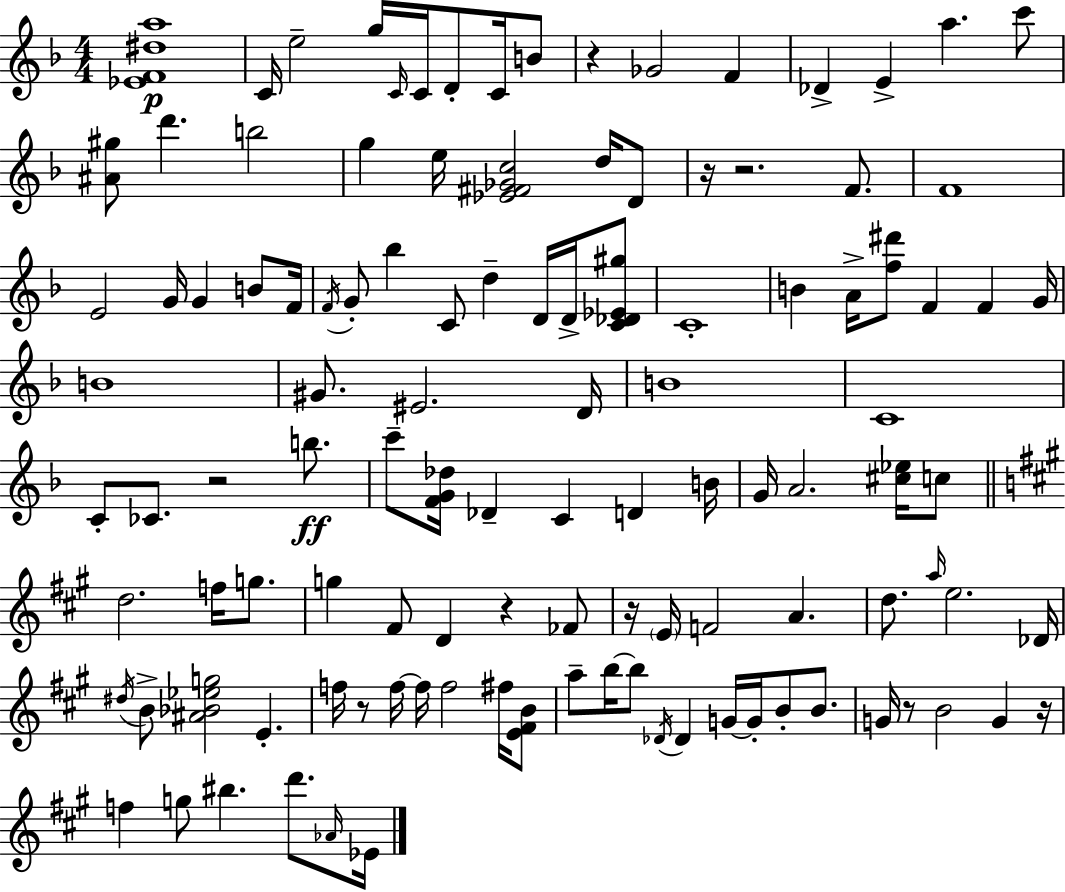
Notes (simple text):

[Eb4,F4,D#5,A5]/w C4/s E5/h G5/s {C4/s} C4/s D4/e C4/s B4/e R/q Gb4/h F4/q Db4/q E4/q A5/q. C6/e [A#4,G#5]/e D6/q. B5/h G5/q E5/s [Eb4,F#4,Gb4,C5]/h D5/s D4/e R/s R/h. F4/e. F4/w E4/h G4/s G4/q B4/e F4/s {F4/s} G4/e Bb5/q C4/e D5/q D4/s D4/s [C4,Db4,Eb4,G#5]/e C4/w B4/q A4/s [F5,D#6]/e F4/q F4/q G4/s B4/w G#4/e. E#4/h. D4/s B4/w C4/w C4/e Cb4/e. R/h B5/e. C6/e [F4,G4,Db5]/s Db4/q C4/q D4/q B4/s G4/s A4/h. [C#5,Eb5]/s C5/e D5/h. F5/s G5/e. G5/q F#4/e D4/q R/q Fb4/e R/s E4/s F4/h A4/q. D5/e. {A5/s} E5/h. Db4/s {D#5/s} B4/e [A#4,Bb4,Eb5,G5]/h E4/q. F5/s R/e F5/s F5/s F5/h F#5/s [E4,F#4,B4]/e A5/e B5/s B5/e {Db4/s} Db4/q G4/s G4/s B4/e B4/e. G4/s R/e B4/h G4/q R/s F5/q G5/e B#5/q. D6/e. {Ab4/s} Eb4/s